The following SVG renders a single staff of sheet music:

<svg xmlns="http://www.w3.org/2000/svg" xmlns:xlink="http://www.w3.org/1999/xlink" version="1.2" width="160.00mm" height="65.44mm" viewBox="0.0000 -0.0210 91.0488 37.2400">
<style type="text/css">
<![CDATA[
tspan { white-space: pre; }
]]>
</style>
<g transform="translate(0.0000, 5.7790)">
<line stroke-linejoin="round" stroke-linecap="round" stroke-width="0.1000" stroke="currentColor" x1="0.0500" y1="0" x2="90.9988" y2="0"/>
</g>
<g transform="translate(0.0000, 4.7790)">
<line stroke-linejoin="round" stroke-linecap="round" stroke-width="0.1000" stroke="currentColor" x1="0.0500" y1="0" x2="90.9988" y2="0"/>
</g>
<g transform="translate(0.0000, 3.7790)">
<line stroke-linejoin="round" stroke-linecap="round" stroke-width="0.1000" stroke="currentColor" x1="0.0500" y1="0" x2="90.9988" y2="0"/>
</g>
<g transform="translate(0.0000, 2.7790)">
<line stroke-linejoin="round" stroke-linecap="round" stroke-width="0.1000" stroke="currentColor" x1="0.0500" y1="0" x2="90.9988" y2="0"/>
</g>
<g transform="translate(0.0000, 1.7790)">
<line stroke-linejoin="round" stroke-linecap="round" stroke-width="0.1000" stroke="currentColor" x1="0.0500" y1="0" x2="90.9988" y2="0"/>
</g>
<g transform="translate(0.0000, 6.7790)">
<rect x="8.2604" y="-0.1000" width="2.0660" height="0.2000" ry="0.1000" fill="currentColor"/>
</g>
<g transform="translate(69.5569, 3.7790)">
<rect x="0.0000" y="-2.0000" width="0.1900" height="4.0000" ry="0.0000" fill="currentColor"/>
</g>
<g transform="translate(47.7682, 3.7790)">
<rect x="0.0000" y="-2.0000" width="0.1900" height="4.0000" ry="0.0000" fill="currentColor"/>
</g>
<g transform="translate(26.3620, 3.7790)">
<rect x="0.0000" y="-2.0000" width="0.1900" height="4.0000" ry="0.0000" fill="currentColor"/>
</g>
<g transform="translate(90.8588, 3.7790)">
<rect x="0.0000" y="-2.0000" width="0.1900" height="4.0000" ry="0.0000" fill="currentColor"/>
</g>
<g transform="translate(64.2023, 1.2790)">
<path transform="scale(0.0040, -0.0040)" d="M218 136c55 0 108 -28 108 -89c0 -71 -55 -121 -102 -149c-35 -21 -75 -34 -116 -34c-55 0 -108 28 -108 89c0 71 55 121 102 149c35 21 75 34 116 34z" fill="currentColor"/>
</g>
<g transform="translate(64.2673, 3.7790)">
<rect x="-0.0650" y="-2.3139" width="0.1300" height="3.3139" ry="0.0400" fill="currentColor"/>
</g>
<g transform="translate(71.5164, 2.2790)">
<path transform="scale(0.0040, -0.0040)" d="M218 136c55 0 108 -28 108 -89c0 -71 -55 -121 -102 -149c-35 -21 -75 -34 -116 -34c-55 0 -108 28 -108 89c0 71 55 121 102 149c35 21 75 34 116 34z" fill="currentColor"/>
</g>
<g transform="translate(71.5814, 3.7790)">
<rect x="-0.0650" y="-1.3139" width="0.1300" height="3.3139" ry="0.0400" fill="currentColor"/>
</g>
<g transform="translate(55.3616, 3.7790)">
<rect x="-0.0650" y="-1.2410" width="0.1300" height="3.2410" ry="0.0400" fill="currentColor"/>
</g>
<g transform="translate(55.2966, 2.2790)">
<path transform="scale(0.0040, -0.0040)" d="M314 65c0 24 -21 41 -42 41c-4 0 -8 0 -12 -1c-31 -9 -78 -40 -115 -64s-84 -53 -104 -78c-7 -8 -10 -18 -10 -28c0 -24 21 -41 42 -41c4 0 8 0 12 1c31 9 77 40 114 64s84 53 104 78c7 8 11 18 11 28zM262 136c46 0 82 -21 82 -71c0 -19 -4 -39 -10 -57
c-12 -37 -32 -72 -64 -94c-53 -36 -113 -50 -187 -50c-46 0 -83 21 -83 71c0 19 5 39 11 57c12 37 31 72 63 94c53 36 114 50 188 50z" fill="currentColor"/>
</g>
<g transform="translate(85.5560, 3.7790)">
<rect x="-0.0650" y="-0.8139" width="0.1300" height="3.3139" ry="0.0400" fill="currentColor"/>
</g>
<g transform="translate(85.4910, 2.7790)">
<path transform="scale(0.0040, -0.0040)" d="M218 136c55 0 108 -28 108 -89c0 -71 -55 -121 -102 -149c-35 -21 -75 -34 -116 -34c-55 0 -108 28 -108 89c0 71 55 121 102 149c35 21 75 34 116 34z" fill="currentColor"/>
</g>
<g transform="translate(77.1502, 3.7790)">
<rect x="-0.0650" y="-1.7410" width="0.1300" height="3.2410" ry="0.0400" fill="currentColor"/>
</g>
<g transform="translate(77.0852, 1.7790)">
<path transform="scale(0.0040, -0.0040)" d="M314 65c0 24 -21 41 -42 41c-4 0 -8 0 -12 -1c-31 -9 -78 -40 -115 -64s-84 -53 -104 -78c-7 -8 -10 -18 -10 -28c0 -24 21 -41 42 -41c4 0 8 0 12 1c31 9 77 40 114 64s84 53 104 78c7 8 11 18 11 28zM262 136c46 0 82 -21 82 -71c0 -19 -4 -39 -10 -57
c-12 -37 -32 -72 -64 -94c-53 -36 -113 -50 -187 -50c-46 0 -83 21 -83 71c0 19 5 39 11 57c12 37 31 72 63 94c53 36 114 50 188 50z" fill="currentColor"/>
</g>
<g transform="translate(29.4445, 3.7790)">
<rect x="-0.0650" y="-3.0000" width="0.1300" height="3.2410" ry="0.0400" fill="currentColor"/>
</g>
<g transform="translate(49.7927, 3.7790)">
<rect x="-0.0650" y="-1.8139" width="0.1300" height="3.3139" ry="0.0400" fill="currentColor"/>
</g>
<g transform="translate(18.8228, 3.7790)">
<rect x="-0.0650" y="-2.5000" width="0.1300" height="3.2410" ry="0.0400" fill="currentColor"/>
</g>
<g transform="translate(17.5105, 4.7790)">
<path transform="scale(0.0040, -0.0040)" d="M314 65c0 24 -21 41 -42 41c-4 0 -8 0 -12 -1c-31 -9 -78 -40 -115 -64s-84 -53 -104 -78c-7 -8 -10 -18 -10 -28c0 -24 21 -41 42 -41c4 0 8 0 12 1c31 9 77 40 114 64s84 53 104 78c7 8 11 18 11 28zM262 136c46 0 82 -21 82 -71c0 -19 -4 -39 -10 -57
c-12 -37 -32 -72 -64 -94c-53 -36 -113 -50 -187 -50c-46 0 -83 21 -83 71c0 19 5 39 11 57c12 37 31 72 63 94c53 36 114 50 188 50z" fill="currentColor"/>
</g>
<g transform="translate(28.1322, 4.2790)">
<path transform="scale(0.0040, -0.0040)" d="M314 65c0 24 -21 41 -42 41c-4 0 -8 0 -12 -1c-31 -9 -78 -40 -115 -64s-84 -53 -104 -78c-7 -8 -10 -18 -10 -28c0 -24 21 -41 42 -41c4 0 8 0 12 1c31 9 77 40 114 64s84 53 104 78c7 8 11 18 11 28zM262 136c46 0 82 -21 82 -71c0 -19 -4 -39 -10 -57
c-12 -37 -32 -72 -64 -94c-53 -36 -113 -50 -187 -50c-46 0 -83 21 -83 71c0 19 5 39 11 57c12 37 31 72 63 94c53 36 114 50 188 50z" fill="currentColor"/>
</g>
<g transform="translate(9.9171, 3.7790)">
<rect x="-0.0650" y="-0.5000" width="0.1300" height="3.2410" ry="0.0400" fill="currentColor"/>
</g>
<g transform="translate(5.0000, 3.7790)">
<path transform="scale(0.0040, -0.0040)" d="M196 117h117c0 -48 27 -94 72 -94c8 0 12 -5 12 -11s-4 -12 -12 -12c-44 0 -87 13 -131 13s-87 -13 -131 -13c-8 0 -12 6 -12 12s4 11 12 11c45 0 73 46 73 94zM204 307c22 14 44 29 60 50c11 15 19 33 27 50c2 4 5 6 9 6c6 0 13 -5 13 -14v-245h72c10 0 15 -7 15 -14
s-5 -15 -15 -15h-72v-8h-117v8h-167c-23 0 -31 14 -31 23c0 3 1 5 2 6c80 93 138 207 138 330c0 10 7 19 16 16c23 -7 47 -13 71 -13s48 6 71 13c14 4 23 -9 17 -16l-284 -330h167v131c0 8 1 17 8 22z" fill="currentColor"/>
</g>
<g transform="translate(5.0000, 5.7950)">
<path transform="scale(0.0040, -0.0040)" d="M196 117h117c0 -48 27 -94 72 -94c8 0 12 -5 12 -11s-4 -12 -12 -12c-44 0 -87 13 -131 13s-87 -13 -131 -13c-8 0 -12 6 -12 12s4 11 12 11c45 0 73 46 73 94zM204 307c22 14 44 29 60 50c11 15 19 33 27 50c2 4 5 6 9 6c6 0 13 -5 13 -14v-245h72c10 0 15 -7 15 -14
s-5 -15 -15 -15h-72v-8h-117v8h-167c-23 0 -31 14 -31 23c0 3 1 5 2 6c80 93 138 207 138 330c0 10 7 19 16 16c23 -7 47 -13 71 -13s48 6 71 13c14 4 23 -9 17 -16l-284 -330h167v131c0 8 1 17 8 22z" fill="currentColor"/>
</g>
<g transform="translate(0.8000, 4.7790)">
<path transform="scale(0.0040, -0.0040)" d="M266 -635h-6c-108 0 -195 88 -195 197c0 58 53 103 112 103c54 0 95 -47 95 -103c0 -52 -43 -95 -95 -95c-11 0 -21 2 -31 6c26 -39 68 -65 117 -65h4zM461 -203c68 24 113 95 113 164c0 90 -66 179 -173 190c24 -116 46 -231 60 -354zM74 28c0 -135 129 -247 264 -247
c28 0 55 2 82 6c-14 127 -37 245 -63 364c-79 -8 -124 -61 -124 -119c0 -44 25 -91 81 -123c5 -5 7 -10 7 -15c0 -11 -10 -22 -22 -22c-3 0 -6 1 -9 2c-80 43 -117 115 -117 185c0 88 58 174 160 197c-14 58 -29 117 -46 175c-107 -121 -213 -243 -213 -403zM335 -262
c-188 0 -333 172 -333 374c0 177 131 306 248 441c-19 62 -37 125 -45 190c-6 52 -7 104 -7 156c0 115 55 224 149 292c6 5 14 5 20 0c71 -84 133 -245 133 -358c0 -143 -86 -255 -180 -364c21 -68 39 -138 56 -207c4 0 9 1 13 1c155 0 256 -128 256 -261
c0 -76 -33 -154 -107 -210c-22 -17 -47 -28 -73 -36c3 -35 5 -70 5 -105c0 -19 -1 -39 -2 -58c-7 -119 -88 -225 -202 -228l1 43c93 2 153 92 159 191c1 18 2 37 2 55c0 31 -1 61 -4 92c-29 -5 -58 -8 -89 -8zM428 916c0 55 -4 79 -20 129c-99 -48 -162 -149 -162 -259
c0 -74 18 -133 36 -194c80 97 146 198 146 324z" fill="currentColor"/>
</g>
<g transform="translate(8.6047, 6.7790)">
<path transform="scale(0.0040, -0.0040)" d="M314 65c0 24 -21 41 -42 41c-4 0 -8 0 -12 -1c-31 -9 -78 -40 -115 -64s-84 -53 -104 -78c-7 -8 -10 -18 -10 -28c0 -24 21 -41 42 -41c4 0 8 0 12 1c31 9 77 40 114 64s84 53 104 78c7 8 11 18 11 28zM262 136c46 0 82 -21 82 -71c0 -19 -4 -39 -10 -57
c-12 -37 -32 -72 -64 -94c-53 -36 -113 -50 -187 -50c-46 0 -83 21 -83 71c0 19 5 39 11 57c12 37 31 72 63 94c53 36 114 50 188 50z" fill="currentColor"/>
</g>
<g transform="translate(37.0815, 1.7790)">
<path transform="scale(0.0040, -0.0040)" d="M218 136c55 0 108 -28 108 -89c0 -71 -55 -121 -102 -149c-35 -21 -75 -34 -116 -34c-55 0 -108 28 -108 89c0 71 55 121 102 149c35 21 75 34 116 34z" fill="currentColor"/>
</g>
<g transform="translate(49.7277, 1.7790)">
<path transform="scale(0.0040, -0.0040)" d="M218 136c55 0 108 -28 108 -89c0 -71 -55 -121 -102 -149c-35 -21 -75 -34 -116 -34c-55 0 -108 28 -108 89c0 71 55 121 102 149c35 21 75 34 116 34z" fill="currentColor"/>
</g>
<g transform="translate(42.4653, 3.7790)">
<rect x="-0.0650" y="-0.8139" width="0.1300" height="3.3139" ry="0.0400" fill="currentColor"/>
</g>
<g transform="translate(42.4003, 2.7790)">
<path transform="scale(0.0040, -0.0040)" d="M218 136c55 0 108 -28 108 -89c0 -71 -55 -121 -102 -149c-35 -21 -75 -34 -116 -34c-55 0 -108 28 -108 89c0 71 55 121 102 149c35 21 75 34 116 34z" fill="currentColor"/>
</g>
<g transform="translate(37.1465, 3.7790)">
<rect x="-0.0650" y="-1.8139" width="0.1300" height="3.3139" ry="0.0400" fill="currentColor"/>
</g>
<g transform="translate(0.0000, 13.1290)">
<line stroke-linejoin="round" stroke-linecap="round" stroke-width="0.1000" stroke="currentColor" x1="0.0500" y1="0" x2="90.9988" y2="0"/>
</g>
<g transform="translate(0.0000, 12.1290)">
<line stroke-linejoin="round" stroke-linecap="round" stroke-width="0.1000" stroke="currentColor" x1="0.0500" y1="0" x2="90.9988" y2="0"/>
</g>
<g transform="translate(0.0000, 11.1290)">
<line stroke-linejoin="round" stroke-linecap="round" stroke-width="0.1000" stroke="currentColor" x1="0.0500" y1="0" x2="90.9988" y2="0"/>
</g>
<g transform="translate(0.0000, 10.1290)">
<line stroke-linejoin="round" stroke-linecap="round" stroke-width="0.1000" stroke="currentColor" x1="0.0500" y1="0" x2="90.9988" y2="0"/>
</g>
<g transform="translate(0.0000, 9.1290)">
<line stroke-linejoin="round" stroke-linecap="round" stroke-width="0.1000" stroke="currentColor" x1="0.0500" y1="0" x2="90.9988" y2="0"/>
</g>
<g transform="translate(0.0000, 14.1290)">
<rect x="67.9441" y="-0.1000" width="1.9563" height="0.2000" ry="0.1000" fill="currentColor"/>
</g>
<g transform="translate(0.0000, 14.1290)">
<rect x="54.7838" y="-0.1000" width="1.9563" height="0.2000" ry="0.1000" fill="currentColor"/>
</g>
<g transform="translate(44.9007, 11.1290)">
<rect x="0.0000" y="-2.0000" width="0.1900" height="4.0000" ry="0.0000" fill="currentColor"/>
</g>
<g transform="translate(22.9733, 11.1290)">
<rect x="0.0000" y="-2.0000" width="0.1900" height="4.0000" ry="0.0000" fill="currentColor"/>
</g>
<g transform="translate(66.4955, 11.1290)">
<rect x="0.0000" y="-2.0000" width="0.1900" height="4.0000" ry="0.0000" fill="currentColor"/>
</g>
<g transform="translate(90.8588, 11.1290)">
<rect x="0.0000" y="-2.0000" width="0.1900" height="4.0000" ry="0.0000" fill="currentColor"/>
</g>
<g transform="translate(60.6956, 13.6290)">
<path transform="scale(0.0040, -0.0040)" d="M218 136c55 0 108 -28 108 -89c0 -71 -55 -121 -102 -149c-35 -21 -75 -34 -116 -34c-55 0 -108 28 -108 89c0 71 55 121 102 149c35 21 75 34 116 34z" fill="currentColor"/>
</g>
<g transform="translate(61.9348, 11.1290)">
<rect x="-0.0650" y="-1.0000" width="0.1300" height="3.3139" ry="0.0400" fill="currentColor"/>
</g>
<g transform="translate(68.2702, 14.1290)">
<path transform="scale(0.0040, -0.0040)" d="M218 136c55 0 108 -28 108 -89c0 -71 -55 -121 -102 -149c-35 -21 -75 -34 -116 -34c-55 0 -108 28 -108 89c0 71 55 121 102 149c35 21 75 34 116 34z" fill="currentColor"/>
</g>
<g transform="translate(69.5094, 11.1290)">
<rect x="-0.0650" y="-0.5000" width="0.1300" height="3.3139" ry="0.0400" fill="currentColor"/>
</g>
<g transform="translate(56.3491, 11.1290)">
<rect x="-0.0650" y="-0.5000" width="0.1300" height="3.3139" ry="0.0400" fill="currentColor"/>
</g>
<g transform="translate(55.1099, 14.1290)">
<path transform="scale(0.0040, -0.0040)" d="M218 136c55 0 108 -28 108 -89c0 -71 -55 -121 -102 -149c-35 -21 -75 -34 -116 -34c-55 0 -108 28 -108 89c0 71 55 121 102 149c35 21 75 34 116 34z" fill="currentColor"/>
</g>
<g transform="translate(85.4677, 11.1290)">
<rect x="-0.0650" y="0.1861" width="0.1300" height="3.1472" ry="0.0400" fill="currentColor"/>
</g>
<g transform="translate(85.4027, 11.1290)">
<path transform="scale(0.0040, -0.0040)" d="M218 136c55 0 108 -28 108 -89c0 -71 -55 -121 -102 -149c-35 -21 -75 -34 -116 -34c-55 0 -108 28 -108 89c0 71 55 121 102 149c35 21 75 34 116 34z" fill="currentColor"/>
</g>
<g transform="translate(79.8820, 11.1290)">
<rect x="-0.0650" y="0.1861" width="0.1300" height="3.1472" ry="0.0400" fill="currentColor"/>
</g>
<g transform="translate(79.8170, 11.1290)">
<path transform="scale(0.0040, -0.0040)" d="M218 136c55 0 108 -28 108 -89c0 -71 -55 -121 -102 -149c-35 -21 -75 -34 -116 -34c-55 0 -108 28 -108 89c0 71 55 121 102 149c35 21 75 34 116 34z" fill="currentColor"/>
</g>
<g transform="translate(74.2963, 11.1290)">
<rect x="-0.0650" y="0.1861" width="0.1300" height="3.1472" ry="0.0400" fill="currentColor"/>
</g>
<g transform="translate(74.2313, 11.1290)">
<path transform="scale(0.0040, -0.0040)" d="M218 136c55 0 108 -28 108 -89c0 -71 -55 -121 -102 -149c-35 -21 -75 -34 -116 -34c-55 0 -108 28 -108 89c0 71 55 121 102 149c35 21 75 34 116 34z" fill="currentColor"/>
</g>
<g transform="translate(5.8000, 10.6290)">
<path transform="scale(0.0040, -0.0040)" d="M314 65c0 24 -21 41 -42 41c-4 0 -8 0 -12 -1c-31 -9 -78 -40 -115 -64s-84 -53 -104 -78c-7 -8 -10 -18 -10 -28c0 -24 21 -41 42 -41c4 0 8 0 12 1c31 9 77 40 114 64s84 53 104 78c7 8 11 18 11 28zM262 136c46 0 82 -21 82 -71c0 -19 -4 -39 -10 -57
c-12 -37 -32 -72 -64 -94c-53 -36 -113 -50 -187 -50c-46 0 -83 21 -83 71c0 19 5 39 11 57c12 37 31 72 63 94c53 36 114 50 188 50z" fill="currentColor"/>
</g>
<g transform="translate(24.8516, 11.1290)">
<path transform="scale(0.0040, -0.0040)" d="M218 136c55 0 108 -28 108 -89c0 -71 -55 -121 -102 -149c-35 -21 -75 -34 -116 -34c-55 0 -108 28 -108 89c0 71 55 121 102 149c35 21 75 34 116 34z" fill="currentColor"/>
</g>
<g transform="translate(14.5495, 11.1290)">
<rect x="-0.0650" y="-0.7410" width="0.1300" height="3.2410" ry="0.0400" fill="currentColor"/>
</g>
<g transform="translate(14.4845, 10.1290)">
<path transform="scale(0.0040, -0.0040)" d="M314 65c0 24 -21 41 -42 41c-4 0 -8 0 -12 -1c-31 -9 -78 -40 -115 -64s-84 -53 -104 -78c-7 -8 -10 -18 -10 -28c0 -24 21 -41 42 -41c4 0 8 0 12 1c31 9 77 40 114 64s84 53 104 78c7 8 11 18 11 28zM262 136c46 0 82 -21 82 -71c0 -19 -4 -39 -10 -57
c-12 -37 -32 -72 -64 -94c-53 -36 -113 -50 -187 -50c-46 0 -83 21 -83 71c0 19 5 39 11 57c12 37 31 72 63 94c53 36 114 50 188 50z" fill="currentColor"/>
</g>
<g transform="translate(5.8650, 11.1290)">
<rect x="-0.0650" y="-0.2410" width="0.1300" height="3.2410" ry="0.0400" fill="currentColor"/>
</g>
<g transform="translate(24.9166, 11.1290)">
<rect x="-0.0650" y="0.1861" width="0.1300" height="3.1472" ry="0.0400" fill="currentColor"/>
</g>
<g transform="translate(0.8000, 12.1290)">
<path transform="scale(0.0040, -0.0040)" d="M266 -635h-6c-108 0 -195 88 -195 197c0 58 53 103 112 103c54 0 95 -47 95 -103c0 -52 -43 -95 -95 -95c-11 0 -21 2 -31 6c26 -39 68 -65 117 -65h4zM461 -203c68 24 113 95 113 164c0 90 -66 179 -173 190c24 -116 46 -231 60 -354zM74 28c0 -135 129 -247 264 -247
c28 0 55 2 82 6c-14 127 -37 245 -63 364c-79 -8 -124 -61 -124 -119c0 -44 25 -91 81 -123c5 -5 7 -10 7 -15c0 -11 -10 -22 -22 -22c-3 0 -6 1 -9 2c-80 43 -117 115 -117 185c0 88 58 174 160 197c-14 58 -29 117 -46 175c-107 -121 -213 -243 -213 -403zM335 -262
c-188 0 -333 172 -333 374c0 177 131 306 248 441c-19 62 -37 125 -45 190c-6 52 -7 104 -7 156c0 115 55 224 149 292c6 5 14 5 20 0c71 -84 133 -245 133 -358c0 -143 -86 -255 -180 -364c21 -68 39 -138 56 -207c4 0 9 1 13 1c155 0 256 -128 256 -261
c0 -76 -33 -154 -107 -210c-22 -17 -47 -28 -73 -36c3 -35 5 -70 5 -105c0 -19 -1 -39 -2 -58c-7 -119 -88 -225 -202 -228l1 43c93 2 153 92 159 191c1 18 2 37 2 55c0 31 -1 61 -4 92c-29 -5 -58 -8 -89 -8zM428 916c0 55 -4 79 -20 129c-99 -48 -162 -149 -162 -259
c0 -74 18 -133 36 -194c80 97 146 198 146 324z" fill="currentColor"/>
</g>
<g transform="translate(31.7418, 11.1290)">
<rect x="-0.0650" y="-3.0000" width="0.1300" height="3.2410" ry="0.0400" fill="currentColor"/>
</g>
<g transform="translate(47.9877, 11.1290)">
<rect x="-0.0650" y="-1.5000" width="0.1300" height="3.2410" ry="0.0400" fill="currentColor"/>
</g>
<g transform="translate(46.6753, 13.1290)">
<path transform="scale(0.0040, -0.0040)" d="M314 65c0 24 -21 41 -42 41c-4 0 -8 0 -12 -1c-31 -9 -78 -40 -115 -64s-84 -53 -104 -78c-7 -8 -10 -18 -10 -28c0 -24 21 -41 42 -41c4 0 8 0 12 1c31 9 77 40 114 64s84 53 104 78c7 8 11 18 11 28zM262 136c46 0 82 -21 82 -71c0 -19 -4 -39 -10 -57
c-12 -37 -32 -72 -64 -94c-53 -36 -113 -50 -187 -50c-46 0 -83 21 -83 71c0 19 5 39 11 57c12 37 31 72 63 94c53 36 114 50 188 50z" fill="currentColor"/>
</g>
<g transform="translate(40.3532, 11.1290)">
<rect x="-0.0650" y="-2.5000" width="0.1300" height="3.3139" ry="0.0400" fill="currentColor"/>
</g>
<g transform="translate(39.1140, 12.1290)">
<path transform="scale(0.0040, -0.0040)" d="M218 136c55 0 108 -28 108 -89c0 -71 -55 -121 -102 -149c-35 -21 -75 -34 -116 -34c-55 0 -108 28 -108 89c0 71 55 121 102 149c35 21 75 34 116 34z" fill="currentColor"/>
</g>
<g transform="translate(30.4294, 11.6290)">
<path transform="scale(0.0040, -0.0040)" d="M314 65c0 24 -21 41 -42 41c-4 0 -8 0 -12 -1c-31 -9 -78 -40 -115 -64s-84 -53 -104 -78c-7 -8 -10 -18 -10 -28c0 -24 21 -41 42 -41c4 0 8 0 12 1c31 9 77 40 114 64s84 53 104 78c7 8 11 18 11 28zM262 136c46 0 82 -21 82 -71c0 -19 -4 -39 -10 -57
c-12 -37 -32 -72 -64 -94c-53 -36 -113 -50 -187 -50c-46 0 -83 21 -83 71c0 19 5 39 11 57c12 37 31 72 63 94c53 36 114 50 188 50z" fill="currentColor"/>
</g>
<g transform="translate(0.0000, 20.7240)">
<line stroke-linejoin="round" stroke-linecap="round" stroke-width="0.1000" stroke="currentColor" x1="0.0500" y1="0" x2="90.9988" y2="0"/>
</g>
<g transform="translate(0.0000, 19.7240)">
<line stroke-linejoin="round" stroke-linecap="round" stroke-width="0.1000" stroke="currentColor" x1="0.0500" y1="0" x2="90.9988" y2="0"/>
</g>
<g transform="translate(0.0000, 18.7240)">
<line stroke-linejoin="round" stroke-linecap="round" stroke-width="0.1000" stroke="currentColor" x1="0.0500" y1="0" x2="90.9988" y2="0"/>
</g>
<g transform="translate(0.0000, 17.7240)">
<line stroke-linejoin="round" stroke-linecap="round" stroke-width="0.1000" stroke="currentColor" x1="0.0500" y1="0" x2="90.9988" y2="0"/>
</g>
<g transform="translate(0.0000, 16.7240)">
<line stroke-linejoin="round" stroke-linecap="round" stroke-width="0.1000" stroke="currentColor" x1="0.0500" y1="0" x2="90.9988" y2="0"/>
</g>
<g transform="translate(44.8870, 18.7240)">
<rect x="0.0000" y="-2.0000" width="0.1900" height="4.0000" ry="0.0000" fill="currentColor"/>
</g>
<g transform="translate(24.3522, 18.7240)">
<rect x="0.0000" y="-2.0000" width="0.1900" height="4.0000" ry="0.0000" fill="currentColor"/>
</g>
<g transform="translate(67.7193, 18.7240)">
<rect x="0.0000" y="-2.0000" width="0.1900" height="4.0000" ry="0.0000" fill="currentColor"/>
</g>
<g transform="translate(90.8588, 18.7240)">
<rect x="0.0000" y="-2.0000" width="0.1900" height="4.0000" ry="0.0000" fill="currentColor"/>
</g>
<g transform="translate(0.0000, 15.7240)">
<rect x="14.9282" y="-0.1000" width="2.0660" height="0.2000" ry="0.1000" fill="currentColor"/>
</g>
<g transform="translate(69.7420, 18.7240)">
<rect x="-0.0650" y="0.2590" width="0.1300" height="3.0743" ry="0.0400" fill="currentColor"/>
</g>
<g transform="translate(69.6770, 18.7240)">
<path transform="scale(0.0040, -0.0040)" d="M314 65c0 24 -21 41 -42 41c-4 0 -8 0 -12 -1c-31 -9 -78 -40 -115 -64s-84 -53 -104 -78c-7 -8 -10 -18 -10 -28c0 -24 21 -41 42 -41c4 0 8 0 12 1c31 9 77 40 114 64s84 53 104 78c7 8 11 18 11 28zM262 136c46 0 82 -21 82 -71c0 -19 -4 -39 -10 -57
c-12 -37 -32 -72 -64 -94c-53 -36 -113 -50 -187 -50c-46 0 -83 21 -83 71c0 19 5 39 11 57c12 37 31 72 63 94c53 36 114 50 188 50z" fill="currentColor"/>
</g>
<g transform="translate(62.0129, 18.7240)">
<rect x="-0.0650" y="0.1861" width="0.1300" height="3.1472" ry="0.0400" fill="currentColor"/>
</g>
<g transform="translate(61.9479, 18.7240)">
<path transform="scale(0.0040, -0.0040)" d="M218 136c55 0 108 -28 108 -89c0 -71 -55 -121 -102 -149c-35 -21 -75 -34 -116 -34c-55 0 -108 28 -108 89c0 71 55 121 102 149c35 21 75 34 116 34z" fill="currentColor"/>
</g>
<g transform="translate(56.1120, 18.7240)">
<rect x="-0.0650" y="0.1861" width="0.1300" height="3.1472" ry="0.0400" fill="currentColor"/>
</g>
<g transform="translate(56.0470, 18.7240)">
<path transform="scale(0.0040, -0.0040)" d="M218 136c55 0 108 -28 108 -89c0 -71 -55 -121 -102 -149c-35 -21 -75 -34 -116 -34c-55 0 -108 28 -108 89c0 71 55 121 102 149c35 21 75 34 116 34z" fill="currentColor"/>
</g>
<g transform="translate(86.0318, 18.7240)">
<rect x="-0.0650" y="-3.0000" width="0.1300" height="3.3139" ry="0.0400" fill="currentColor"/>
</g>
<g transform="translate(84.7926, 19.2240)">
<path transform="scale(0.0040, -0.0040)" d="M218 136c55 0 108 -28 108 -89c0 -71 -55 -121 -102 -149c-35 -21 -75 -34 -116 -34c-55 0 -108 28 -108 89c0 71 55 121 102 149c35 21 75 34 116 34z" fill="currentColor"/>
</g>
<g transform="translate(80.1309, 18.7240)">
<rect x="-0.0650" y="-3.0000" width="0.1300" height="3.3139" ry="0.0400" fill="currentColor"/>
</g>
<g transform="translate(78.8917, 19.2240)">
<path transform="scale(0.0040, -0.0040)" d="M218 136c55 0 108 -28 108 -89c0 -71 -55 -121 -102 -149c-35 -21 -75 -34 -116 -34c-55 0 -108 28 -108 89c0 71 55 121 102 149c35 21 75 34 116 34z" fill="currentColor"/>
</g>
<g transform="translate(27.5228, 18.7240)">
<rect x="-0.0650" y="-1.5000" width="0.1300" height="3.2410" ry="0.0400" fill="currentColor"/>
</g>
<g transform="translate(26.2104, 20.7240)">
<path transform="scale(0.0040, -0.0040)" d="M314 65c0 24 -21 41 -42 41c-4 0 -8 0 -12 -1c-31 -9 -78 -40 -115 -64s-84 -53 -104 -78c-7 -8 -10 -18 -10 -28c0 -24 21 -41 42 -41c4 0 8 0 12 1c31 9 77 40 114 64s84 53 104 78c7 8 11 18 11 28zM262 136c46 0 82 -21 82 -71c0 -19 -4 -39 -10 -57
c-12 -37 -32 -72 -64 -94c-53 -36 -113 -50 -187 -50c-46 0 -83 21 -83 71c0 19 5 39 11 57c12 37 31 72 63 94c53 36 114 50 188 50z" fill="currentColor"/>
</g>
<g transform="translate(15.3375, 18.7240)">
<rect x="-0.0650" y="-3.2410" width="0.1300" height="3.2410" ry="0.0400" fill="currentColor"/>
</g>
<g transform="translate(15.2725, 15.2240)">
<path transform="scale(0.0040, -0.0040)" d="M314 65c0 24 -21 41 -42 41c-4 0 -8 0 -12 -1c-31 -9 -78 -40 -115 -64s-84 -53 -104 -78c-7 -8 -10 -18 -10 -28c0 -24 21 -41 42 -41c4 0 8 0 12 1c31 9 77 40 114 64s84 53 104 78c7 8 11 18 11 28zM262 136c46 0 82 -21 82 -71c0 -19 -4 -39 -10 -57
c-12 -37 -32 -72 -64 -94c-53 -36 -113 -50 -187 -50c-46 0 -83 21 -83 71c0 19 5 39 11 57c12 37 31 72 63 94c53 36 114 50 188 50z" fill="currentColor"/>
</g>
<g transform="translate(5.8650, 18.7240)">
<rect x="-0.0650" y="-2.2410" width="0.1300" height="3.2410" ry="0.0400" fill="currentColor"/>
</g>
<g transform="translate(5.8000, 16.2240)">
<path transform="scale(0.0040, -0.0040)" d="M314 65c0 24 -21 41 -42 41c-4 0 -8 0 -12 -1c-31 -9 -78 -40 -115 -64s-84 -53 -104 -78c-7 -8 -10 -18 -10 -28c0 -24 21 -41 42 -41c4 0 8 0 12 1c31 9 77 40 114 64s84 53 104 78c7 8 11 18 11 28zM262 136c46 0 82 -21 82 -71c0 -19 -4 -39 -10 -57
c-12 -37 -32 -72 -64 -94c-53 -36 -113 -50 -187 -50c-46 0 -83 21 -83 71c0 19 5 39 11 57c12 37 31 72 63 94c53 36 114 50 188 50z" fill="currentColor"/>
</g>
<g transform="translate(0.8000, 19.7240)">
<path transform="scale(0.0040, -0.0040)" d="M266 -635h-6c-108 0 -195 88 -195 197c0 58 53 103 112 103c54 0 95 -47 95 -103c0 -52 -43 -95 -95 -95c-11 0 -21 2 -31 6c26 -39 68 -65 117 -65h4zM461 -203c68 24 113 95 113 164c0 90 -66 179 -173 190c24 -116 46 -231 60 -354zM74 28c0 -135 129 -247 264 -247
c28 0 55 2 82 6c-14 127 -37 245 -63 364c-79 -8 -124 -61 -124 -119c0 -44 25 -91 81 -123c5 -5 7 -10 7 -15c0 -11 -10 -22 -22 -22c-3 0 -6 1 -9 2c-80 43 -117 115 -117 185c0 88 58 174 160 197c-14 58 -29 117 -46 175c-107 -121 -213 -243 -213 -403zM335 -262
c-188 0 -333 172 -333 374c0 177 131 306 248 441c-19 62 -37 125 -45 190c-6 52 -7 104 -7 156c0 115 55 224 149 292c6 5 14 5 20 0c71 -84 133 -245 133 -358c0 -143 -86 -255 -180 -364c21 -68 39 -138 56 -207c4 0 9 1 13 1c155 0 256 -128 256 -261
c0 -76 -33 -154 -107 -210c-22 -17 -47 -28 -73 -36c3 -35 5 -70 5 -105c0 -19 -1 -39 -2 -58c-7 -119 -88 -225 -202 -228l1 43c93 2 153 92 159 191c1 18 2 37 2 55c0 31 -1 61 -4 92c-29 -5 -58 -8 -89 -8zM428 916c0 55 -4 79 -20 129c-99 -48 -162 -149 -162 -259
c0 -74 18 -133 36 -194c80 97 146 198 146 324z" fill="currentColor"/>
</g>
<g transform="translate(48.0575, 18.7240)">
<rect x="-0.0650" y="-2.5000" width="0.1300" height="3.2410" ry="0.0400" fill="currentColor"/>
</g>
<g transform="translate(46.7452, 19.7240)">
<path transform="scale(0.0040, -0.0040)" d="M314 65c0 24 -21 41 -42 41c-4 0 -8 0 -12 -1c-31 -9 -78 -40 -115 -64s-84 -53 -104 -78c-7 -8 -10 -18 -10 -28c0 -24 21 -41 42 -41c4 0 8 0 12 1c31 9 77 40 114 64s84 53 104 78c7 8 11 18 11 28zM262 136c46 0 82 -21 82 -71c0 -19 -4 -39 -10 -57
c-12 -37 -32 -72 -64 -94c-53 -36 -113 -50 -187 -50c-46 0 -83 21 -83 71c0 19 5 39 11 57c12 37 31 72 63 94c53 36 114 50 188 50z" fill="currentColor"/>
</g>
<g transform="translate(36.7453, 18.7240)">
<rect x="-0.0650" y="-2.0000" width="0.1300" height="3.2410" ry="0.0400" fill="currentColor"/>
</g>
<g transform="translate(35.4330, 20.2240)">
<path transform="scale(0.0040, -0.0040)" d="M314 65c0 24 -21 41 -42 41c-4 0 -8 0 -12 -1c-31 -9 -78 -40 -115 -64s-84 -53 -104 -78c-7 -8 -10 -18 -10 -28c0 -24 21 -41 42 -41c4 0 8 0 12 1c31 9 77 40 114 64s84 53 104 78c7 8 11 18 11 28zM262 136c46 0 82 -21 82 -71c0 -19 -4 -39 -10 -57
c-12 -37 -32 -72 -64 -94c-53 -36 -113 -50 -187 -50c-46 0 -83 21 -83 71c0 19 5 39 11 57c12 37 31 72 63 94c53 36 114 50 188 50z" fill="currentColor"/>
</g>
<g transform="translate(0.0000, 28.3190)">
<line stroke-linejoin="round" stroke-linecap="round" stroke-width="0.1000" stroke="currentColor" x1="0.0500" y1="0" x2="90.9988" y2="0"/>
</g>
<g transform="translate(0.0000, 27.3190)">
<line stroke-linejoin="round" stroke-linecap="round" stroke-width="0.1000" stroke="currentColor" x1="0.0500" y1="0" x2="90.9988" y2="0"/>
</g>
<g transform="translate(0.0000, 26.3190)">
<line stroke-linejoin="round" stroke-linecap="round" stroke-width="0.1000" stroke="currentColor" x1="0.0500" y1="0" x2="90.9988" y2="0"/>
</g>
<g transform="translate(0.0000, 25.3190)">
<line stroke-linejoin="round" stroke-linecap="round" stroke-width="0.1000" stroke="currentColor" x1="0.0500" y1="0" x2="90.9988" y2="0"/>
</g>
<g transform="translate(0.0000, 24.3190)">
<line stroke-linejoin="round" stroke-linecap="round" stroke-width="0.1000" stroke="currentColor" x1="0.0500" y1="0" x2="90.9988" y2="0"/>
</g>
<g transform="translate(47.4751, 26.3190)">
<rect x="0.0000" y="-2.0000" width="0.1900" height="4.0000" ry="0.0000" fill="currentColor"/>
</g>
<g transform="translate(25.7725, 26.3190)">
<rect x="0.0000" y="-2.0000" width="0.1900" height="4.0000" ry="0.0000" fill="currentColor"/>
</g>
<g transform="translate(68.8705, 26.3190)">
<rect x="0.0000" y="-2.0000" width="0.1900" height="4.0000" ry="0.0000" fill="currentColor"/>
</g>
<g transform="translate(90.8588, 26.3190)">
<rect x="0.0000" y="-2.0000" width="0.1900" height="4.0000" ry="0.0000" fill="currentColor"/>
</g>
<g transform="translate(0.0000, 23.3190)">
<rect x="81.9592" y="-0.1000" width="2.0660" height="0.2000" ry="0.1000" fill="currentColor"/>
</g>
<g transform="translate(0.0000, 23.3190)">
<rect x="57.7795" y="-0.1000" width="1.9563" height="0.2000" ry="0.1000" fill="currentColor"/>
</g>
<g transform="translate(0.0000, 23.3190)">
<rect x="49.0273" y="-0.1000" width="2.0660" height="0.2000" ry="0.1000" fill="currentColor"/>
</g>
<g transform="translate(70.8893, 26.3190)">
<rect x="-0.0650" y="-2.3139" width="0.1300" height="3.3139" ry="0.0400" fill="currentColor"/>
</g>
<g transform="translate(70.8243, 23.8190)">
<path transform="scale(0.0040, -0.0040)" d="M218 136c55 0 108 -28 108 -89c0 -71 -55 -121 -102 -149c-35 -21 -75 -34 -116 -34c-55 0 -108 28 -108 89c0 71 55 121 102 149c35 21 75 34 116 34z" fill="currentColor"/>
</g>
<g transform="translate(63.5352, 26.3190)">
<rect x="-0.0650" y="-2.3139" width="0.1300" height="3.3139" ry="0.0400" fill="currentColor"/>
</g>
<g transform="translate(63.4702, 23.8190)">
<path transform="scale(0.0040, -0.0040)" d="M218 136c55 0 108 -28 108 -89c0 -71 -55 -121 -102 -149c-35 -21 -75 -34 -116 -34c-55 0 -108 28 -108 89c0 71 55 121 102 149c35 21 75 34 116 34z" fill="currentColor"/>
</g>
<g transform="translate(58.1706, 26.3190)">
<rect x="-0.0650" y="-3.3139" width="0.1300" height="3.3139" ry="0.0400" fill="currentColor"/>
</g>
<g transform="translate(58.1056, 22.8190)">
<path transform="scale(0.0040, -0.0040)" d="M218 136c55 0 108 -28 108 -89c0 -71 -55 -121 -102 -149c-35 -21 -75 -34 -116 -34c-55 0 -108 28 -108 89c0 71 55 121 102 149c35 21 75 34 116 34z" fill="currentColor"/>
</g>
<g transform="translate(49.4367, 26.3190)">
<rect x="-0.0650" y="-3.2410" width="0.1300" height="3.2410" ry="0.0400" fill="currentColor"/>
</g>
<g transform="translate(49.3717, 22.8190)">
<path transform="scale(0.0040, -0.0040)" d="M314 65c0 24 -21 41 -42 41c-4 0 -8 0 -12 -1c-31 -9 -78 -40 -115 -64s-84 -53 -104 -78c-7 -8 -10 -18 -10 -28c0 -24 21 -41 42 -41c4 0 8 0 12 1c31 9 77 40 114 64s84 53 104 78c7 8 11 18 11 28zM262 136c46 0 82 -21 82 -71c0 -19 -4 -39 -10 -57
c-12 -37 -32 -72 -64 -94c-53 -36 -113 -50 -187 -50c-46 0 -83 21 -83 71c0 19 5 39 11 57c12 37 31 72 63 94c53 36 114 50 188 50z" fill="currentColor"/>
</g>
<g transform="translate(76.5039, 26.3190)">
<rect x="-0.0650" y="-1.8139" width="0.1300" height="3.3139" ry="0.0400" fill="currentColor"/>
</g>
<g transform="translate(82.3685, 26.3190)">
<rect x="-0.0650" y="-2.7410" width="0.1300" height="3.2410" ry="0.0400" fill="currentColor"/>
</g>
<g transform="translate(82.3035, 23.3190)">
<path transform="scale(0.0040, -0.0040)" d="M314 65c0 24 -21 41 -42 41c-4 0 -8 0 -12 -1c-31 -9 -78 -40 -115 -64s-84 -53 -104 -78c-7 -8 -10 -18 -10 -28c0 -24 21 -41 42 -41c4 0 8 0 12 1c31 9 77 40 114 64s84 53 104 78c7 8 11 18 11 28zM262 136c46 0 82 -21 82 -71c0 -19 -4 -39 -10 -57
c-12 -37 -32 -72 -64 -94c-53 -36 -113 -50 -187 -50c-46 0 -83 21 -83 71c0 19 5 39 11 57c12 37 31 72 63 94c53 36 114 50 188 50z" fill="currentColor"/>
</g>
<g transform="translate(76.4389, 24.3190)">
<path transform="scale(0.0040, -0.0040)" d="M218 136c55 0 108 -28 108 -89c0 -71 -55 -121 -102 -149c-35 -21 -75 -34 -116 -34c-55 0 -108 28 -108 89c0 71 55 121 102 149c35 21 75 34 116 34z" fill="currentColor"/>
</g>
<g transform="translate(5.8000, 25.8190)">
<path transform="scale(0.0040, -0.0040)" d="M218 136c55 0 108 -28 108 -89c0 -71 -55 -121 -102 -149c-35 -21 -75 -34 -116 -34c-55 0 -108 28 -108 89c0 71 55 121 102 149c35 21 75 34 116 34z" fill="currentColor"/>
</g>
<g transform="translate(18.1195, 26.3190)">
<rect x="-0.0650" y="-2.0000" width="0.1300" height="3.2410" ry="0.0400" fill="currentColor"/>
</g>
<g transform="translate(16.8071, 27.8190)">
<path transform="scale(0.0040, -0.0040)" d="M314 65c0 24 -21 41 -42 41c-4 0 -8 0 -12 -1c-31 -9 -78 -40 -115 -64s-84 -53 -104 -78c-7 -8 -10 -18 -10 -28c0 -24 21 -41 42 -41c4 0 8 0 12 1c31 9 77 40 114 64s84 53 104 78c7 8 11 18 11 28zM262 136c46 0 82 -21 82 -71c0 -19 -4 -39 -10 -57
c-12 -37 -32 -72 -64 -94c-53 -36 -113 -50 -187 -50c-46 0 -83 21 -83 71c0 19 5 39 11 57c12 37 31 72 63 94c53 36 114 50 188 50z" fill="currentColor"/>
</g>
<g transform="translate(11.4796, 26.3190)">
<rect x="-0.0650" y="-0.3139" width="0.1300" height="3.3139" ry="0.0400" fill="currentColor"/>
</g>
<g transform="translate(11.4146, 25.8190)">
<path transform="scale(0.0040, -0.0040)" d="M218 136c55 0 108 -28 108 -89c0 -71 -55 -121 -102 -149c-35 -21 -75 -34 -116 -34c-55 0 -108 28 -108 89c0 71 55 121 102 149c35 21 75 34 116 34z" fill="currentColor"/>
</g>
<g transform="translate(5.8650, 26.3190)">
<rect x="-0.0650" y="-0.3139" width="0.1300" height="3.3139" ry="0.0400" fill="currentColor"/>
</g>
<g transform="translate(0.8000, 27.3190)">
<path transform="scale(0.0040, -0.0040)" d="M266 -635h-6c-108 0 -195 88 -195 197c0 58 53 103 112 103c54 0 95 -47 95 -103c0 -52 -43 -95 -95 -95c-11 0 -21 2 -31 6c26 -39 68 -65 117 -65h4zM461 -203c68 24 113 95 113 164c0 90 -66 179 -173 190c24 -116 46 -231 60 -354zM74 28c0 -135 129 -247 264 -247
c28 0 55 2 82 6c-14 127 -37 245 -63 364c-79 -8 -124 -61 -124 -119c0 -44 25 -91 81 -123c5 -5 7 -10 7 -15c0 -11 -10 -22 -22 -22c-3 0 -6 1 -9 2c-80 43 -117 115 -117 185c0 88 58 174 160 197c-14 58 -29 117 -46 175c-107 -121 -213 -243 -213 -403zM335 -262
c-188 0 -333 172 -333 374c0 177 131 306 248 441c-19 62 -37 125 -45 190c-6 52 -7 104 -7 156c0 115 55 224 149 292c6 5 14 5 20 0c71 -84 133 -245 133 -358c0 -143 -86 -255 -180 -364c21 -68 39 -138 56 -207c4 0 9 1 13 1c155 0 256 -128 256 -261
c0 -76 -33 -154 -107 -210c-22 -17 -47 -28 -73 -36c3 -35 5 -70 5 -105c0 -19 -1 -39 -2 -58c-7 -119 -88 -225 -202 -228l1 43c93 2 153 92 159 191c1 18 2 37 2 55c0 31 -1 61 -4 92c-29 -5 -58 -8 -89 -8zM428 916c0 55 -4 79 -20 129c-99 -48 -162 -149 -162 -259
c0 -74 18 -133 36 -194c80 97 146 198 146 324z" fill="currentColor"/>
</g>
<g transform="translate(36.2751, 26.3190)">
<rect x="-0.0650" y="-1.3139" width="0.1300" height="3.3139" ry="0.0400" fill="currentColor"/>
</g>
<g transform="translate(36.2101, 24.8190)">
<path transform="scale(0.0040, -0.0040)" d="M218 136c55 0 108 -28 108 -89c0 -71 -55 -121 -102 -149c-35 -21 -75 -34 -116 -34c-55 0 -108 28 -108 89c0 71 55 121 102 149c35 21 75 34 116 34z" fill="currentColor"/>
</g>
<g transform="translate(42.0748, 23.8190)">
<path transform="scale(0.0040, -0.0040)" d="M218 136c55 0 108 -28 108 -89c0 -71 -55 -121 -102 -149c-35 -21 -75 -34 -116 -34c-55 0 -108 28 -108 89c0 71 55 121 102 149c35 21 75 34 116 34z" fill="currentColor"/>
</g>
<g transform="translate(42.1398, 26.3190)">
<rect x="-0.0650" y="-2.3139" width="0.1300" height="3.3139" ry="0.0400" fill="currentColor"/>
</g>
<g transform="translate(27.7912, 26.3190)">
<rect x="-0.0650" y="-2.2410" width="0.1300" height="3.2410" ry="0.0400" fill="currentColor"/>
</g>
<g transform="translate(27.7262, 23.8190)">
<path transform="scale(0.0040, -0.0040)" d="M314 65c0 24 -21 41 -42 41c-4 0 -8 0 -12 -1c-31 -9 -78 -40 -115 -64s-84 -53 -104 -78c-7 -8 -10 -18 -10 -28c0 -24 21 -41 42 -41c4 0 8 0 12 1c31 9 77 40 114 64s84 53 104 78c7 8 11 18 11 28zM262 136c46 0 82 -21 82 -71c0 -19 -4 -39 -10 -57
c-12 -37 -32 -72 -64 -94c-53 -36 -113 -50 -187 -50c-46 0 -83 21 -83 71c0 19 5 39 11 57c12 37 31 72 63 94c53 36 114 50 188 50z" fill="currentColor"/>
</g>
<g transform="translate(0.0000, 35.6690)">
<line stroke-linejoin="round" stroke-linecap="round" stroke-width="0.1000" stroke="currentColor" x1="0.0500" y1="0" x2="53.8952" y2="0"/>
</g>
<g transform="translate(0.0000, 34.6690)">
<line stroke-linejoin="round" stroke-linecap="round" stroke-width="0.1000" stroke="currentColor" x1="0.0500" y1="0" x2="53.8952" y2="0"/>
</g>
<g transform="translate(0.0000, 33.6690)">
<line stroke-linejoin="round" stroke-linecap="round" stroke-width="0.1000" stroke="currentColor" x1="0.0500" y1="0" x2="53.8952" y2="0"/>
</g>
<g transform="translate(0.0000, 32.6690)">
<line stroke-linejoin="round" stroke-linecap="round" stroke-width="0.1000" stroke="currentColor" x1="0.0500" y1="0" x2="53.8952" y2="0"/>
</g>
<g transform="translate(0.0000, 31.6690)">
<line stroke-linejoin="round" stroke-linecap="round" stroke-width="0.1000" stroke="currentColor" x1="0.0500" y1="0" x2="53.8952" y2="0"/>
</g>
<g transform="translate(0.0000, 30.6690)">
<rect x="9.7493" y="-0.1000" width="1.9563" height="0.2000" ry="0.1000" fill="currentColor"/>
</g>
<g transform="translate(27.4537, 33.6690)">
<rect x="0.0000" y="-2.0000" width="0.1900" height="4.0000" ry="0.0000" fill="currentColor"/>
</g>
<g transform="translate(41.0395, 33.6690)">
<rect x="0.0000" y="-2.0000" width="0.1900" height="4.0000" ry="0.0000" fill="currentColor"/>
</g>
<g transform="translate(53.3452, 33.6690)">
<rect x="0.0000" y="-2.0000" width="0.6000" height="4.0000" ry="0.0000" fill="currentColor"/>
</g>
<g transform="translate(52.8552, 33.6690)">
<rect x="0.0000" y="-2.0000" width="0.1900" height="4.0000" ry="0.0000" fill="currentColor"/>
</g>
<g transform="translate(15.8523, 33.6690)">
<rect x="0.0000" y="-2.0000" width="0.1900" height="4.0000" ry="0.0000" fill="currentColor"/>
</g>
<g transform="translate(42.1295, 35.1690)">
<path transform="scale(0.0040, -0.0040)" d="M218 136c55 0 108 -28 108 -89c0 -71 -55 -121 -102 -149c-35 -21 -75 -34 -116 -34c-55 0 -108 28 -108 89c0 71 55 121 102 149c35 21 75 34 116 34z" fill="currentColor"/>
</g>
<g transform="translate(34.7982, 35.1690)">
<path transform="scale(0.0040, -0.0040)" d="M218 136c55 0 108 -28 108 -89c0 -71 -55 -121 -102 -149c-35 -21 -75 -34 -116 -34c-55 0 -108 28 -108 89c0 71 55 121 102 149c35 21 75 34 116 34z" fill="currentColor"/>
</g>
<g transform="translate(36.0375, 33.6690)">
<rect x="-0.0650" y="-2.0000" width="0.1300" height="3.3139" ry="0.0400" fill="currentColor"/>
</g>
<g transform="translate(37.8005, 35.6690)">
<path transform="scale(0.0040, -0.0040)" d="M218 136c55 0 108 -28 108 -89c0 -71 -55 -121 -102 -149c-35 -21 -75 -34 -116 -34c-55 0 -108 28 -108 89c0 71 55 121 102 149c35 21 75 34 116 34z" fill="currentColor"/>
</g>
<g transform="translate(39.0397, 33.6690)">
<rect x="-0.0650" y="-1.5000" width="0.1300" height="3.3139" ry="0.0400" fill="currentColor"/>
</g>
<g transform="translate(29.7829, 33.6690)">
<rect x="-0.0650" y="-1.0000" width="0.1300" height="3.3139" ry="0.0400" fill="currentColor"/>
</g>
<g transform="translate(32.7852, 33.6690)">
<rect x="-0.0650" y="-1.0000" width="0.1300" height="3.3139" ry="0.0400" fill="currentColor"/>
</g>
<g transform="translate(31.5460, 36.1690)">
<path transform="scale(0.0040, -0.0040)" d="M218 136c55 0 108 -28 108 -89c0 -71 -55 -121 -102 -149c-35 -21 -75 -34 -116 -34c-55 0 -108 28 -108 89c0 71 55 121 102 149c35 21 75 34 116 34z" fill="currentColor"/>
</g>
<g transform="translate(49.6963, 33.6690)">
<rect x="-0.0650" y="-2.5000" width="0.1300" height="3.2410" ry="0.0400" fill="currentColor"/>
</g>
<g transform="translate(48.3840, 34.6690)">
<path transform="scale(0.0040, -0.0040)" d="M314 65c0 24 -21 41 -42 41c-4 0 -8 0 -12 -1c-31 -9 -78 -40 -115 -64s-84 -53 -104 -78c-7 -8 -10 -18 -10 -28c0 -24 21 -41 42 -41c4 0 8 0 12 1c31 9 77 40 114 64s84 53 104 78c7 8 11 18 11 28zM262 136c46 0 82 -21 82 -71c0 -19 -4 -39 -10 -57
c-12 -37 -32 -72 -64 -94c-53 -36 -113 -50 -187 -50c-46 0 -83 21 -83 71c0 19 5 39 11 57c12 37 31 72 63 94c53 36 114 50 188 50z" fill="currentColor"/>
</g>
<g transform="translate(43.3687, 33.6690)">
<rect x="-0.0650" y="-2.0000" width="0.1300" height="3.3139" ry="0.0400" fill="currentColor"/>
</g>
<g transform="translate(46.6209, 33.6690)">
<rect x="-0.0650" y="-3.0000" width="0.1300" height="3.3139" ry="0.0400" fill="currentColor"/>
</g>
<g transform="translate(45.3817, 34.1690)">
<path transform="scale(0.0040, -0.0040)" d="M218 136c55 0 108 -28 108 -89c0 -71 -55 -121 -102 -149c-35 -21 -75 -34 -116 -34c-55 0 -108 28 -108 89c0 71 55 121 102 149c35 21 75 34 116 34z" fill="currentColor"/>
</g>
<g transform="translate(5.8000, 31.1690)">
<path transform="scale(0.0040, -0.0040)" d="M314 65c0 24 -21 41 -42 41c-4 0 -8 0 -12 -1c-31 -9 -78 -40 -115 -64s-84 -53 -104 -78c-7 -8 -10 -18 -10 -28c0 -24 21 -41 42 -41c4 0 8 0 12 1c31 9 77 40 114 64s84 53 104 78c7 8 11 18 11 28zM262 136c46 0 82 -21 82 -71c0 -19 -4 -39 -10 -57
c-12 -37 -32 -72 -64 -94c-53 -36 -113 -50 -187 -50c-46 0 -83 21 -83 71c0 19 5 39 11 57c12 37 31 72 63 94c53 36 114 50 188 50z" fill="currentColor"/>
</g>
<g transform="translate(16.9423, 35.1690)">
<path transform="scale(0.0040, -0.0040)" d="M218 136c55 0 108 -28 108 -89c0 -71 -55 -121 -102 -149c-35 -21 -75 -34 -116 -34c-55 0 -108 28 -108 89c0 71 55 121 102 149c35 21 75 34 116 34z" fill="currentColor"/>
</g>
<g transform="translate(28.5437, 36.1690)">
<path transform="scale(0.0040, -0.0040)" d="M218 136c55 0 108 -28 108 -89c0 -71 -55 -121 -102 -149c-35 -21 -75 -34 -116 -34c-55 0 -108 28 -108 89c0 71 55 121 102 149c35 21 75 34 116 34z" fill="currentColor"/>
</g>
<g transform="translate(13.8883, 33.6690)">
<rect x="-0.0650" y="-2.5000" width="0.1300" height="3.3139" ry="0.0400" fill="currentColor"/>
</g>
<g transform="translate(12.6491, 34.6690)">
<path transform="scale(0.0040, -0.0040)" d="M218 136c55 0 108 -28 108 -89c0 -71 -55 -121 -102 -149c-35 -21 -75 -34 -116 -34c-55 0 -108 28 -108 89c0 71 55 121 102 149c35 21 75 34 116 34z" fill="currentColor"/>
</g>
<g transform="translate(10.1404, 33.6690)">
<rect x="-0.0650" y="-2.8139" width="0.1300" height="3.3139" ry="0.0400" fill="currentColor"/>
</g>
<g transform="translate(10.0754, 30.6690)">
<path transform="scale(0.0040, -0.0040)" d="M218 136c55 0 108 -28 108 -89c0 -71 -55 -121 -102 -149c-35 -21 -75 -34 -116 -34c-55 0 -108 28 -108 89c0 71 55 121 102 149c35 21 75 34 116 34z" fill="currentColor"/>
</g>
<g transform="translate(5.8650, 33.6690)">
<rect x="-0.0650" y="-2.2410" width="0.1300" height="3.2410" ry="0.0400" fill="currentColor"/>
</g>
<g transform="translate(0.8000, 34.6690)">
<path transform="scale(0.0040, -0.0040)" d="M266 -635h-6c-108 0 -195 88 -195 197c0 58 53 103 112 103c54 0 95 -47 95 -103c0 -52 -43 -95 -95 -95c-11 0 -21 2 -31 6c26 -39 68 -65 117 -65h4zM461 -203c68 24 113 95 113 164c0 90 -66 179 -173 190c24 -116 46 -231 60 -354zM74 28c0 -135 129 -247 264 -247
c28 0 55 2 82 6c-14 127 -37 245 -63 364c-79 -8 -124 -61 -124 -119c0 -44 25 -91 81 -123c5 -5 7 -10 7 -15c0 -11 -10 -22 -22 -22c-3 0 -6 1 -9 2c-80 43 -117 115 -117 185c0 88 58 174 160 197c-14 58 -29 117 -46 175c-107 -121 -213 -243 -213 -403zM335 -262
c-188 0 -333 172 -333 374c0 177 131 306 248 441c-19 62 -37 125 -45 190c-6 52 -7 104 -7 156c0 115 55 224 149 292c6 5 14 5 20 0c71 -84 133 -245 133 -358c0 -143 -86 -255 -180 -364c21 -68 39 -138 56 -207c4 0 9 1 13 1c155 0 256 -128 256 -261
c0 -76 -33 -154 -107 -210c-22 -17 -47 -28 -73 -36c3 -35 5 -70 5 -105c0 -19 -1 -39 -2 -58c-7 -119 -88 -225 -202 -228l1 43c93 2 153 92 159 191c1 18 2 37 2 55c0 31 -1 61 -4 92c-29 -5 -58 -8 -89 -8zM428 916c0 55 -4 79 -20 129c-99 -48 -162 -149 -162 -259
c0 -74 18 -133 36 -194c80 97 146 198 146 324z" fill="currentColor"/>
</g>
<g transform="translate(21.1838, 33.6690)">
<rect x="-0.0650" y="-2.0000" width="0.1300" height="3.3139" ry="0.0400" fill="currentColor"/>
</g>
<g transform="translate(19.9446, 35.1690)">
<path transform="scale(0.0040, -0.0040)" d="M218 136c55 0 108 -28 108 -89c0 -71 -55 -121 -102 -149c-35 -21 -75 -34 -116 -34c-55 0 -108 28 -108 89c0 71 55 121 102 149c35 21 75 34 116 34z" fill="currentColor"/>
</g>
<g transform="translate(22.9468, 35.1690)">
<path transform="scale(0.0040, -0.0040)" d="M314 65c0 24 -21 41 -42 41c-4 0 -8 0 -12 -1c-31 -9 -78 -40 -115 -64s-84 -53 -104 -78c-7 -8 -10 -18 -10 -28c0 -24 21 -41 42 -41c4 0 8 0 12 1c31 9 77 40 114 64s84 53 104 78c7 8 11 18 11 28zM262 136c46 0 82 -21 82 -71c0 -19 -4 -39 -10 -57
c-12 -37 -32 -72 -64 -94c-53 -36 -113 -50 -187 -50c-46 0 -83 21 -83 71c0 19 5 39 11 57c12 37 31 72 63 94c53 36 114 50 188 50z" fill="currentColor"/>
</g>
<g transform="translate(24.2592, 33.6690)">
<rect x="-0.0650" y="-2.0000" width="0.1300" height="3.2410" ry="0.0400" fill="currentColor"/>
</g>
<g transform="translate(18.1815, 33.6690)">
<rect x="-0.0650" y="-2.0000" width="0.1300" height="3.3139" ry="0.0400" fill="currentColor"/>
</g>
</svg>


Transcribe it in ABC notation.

X:1
T:
M:4/4
L:1/8
K:C
C4 G4 | A4 f2 d2 | f2 e4 g2 | e2 f4 d2 |
c4 d4 | B2 A4 G2 | E4 C2 D2 | C2 B2 B2 B2 |
g4 b4 | E4 F4 | G4 B2 B2 | B4 A2 A2 |
c2 c2 F4 | g4 e2 g2 | b4 b2 g2 | g2 f2 a4 |
g4 a2 G2 | F2 F2 F4 | D2 D2 F2 E2 | F2 A2 G4 |]